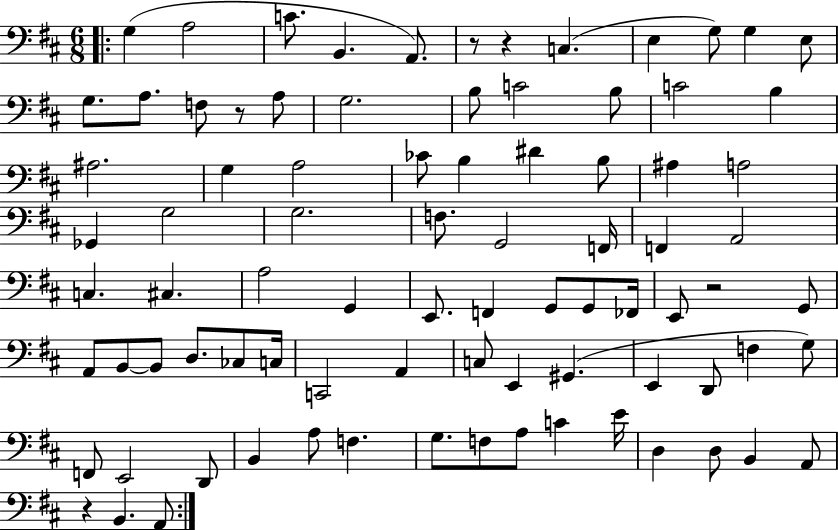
{
  \clef bass
  \numericTimeSignature
  \time 6/8
  \key d \major
  \repeat volta 2 { \bar ".|:" g4( a2 | c'8. b,4. a,8.) | r8 r4 c4.( | e4 g8) g4 e8 | \break g8. a8. f8 r8 a8 | g2. | b8 c'2 b8 | c'2 b4 | \break ais2. | g4 a2 | ces'8 b4 dis'4 b8 | ais4 a2 | \break ges,4 g2 | g2. | f8. g,2 f,16 | f,4 a,2 | \break c4. cis4. | a2 g,4 | e,8. f,4 g,8 g,8 fes,16 | e,8 r2 g,8 | \break a,8 b,8~ b,8 d8. ces8 c16 | c,2 a,4 | c8 e,4 gis,4.( | e,4 d,8 f4 g8) | \break f,8 e,2 d,8 | b,4 a8 f4. | g8. f8 a8 c'4 e'16 | d4 d8 b,4 a,8 | \break r4 b,4. a,8 | }
}